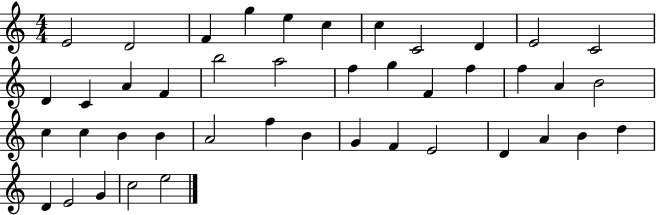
X:1
T:
M:4/4
L:1/8
K:C
E4 D4 | F2 g2 e2 c2 | c2 C4 D2 | E4 C4 |
D2 C2 A2 F2 | b4 a4 | f2 g2 F2 f2 | f2 A2 B4 |
c2 c2 B2 B2 | A4 f2 B2 | G2 F2 E4 | D2 A2 B2 d2 |
D2 E4 G2 | c4 e4 |]